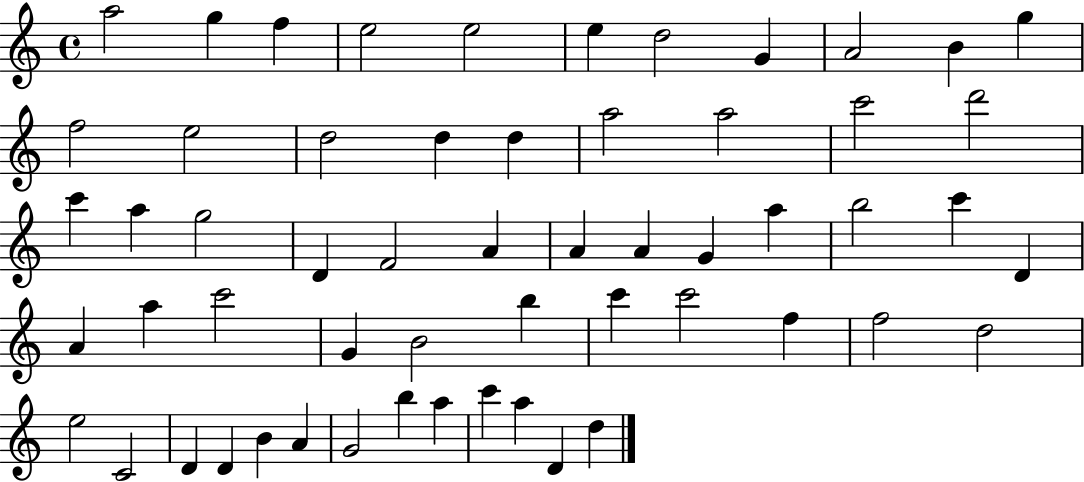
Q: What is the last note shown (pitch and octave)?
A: D5